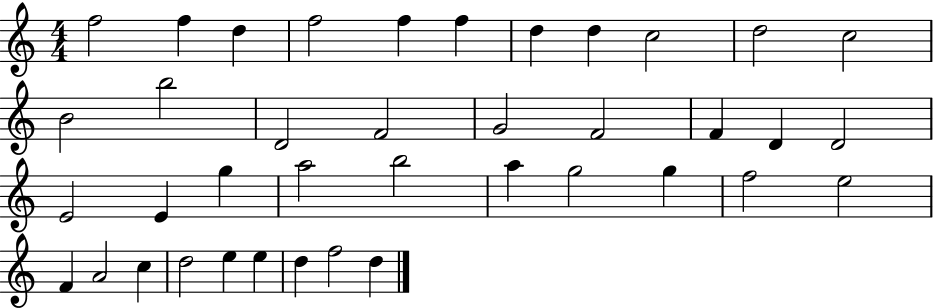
{
  \clef treble
  \numericTimeSignature
  \time 4/4
  \key c \major
  f''2 f''4 d''4 | f''2 f''4 f''4 | d''4 d''4 c''2 | d''2 c''2 | \break b'2 b''2 | d'2 f'2 | g'2 f'2 | f'4 d'4 d'2 | \break e'2 e'4 g''4 | a''2 b''2 | a''4 g''2 g''4 | f''2 e''2 | \break f'4 a'2 c''4 | d''2 e''4 e''4 | d''4 f''2 d''4 | \bar "|."
}